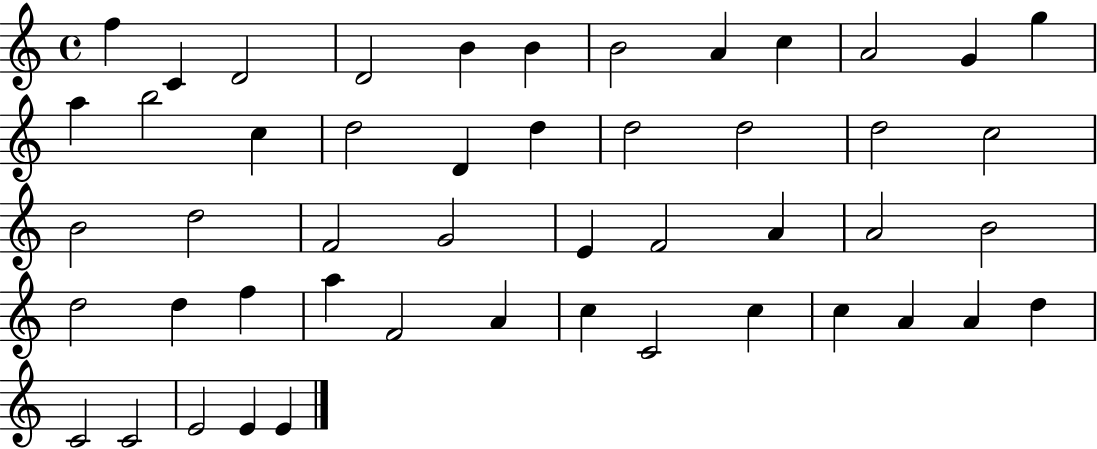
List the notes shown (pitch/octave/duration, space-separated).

F5/q C4/q D4/h D4/h B4/q B4/q B4/h A4/q C5/q A4/h G4/q G5/q A5/q B5/h C5/q D5/h D4/q D5/q D5/h D5/h D5/h C5/h B4/h D5/h F4/h G4/h E4/q F4/h A4/q A4/h B4/h D5/h D5/q F5/q A5/q F4/h A4/q C5/q C4/h C5/q C5/q A4/q A4/q D5/q C4/h C4/h E4/h E4/q E4/q